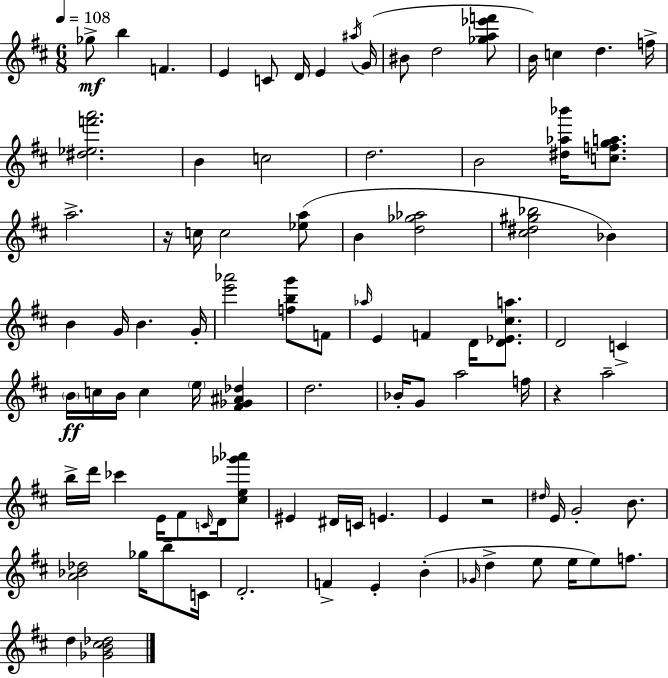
Gb5/e B5/q F4/q. E4/q C4/e D4/s E4/q {A#5/s} G4/s B#4/e D5/h [Gb5,A5,Eb6,F6]/e B4/s C5/q D5/q. F5/s [D#5,Eb5,F6,A6]/h. B4/q C5/h D5/h. B4/h [D#5,Ab5,Bb6]/s [C5,F5,G5,A5]/e. A5/h. R/s C5/s C5/h [Eb5,A5]/e B4/q [D5,Gb5,Ab5]/h [C#5,D#5,G#5,Bb5]/h Bb4/q B4/q G4/s B4/q. G4/s [E6,Ab6]/h [F5,B5,G6]/e F4/e {Ab5/s} E4/q F4/q D4/s [D4,Eb4,C#5,A5]/e. D4/h C4/q B4/s C5/s B4/s C5/q E5/s [F#4,Gb4,A#4,Db5]/q D5/h. Bb4/s G4/e A5/h F5/s R/q A5/h B5/s D6/s Cb6/q E4/s F#4/e {C4/s} D4/s [C#5,E5,Gb6,Ab6]/e E#4/q D#4/s C4/s E4/q. E4/q R/h {D#5/s} E4/s G4/h B4/e. [A4,Bb4,Db5]/h Gb5/s B5/e C4/s D4/h. F4/q E4/q B4/q {Gb4/s} D5/q E5/e E5/s E5/e F5/e. D5/q [Gb4,B4,C#5,Db5]/h